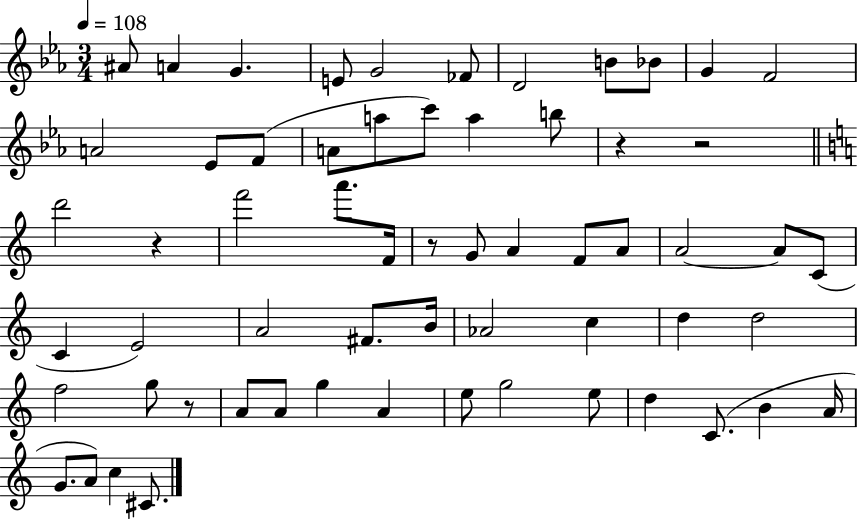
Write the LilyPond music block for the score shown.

{
  \clef treble
  \numericTimeSignature
  \time 3/4
  \key ees \major
  \tempo 4 = 108
  ais'8 a'4 g'4. | e'8 g'2 fes'8 | d'2 b'8 bes'8 | g'4 f'2 | \break a'2 ees'8 f'8( | a'8 a''8 c'''8) a''4 b''8 | r4 r2 | \bar "||" \break \key a \minor d'''2 r4 | f'''2 a'''8. f'16 | r8 g'8 a'4 f'8 a'8 | a'2~ a'8 c'8( | \break c'4 e'2) | a'2 fis'8. b'16 | aes'2 c''4 | d''4 d''2 | \break f''2 g''8 r8 | a'8 a'8 g''4 a'4 | e''8 g''2 e''8 | d''4 c'8.( b'4 a'16 | \break g'8. a'8) c''4 cis'8. | \bar "|."
}